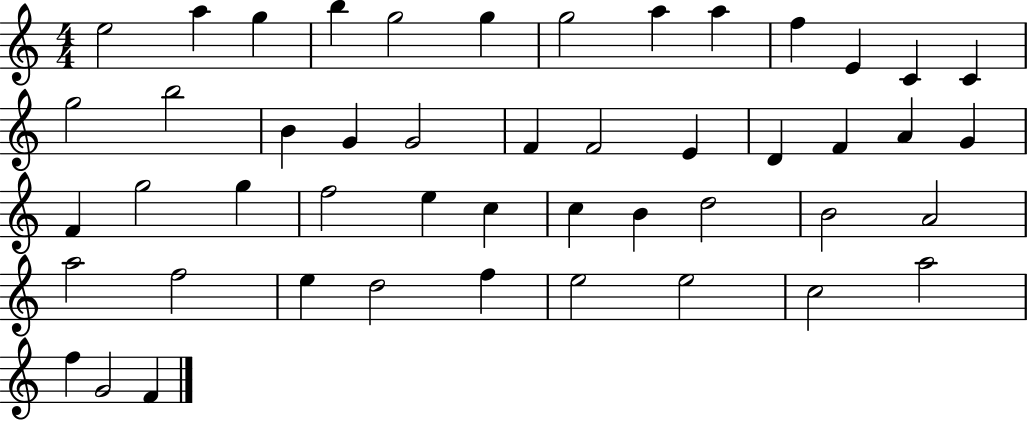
X:1
T:
M:4/4
L:1/8
K:C
e4 a2 g2 | b2 g4 g2 | g4 a2 a2 | f2 E2 C2 C2 |
g4 b4 | B2 G2 G4 | F2 F4 E2 | D2 F2 A2 G2 |
F2 g4 g2 | f4 e2 c2 | c2 B2 d4 | B4 A4 |
a4 f4 | e2 d4 f2 | e4 e4 | c4 a4 |
f2 G4 F2 |]